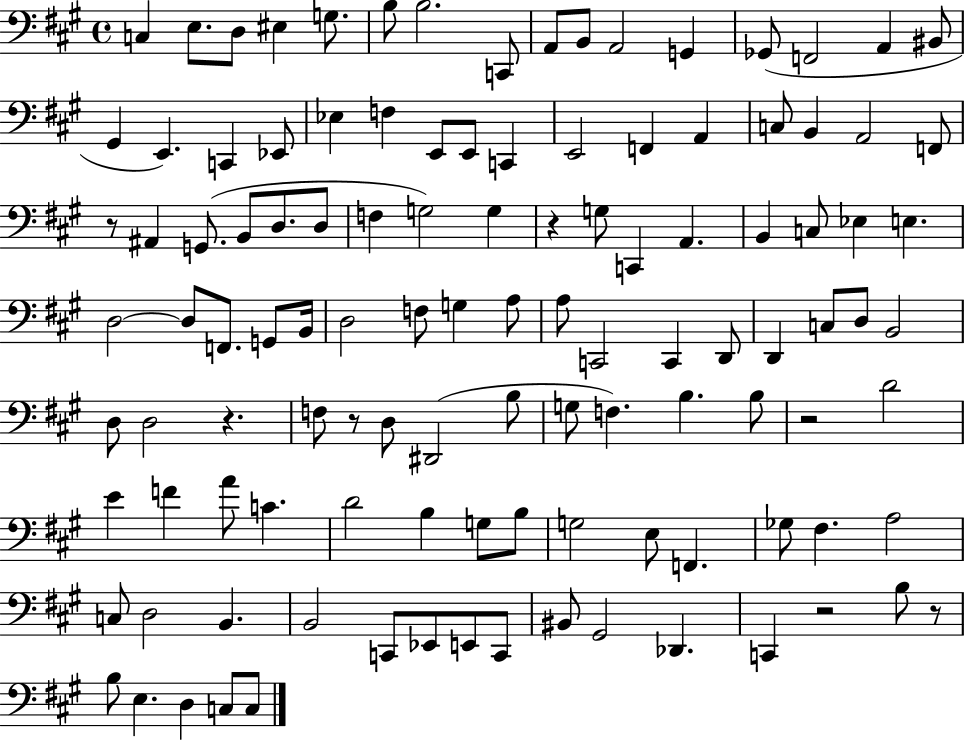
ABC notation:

X:1
T:
M:C
L:1/8
K:A clef=bass
=C,2 E,3/2 D, ^E,2 =G,3/2 | B, B,6 =C,, | A,, B,, A,,4 =G,,2 | (_G,, =F,,4 A,,2 ^B,, |
G,,2 E,,3) =C,,2 _E,, | _E,2 =F,2 =E,, =E,, =C,,2 | E,,4 =F,,2 A,,2 | =C, B,,2 A,,4 =F,, |
z ^A,,2 (=G,,3/2 B,, D,3/2 D, | =F,2 =G,4) =G,2 | z2 =G, =C,,2 A,,3 | B,,2 =C, _E,2 =E,3 |
D,4- D, =F,,3/2 =G,, B,,/2 | D,4 =F, =G,2 A, | A, =C,,4 =C,,2 D,, | D,,2 =C, D, B,,4 |
D, D,4 z3 | =F, z D, (^D,,4 B, | =G, =F,3) B,3 B, | z4 D4 |
E2 =F2 A =C3 | D4 B,2 =G, B, | =G,4 E, =F,,3 | _G, F,3 A,4 |
=C, D,4 B,,3 | B,,4 =C,, _E,, =E,, =C,, | ^B,, G,,4 _D,,3 | =C,,2 z4 B, z |
B, E,3 D,2 =C, =C, |]